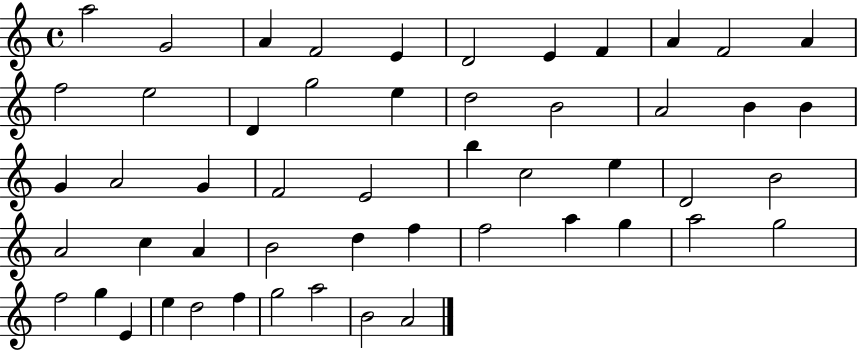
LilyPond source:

{
  \clef treble
  \time 4/4
  \defaultTimeSignature
  \key c \major
  a''2 g'2 | a'4 f'2 e'4 | d'2 e'4 f'4 | a'4 f'2 a'4 | \break f''2 e''2 | d'4 g''2 e''4 | d''2 b'2 | a'2 b'4 b'4 | \break g'4 a'2 g'4 | f'2 e'2 | b''4 c''2 e''4 | d'2 b'2 | \break a'2 c''4 a'4 | b'2 d''4 f''4 | f''2 a''4 g''4 | a''2 g''2 | \break f''2 g''4 e'4 | e''4 d''2 f''4 | g''2 a''2 | b'2 a'2 | \break \bar "|."
}